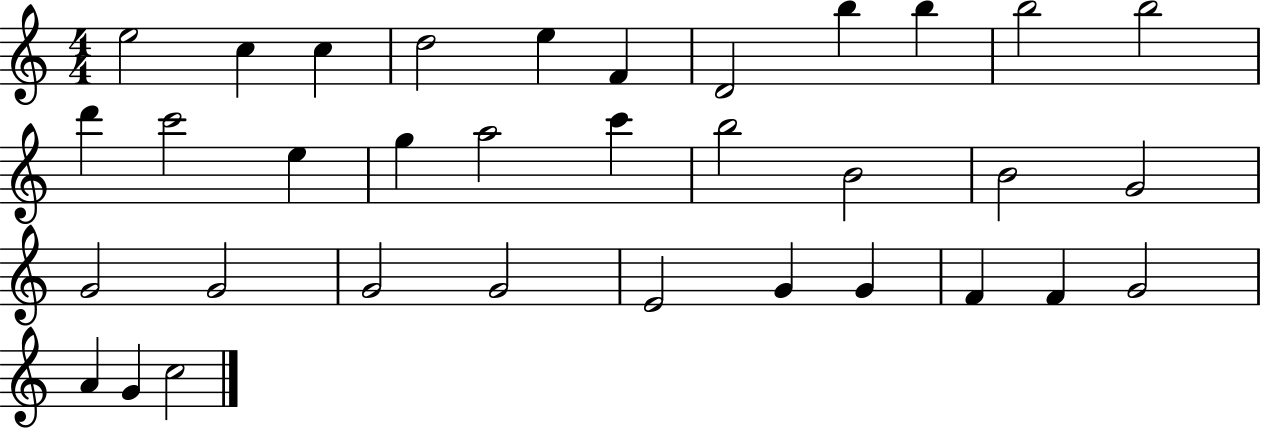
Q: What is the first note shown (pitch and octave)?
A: E5